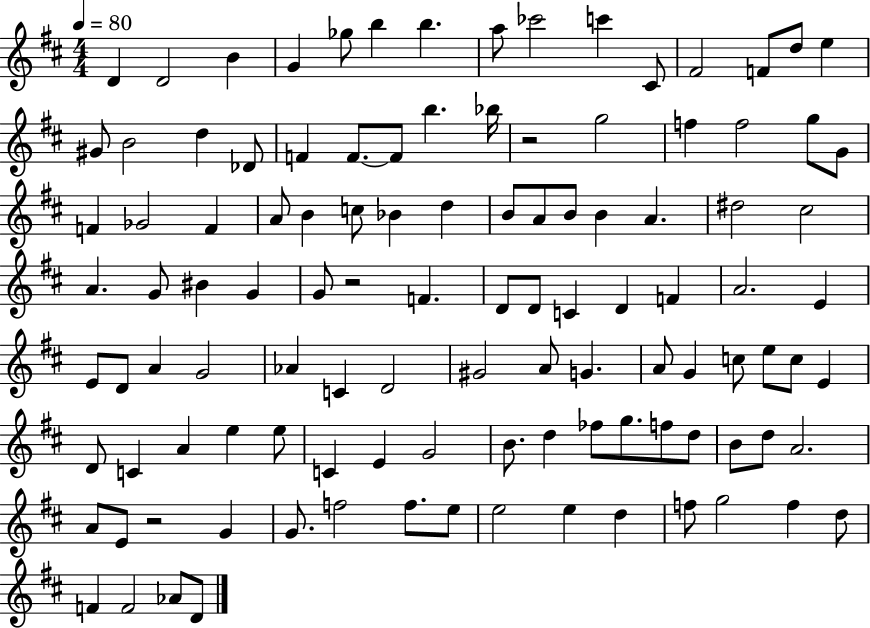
{
  \clef treble
  \numericTimeSignature
  \time 4/4
  \key d \major
  \tempo 4 = 80
  d'4 d'2 b'4 | g'4 ges''8 b''4 b''4. | a''8 ces'''2 c'''4 cis'8 | fis'2 f'8 d''8 e''4 | \break gis'8 b'2 d''4 des'8 | f'4 f'8.~ f'8 b''4. bes''16 | r2 g''2 | f''4 f''2 g''8 g'8 | \break f'4 ges'2 f'4 | a'8 b'4 c''8 bes'4 d''4 | b'8 a'8 b'8 b'4 a'4. | dis''2 cis''2 | \break a'4. g'8 bis'4 g'4 | g'8 r2 f'4. | d'8 d'8 c'4 d'4 f'4 | a'2. e'4 | \break e'8 d'8 a'4 g'2 | aes'4 c'4 d'2 | gis'2 a'8 g'4. | a'8 g'4 c''8 e''8 c''8 e'4 | \break d'8 c'4 a'4 e''4 e''8 | c'4 e'4 g'2 | b'8. d''4 fes''8 g''8. f''8 d''8 | b'8 d''8 a'2. | \break a'8 e'8 r2 g'4 | g'8. f''2 f''8. e''8 | e''2 e''4 d''4 | f''8 g''2 f''4 d''8 | \break f'4 f'2 aes'8 d'8 | \bar "|."
}